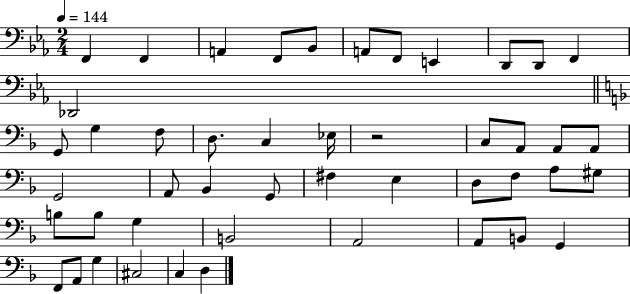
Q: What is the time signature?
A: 2/4